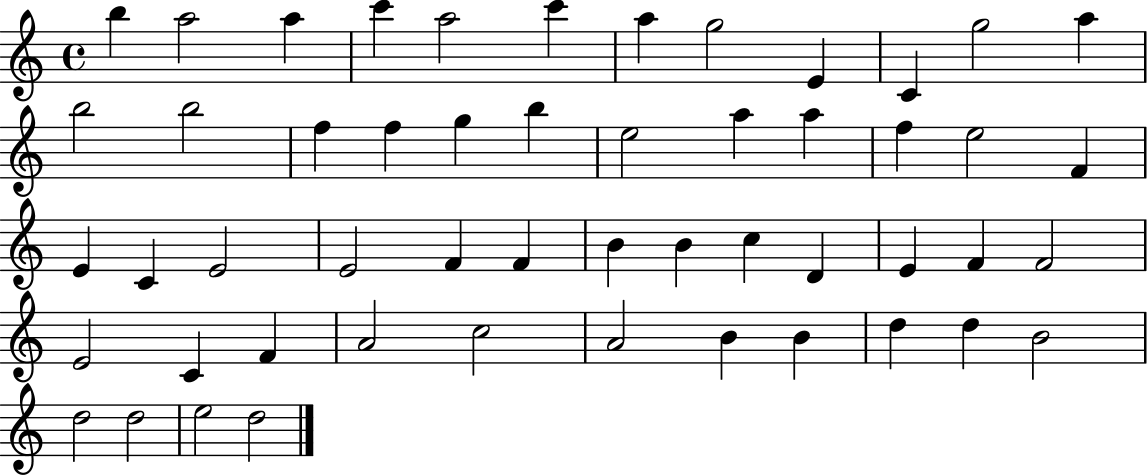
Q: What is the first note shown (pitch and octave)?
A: B5